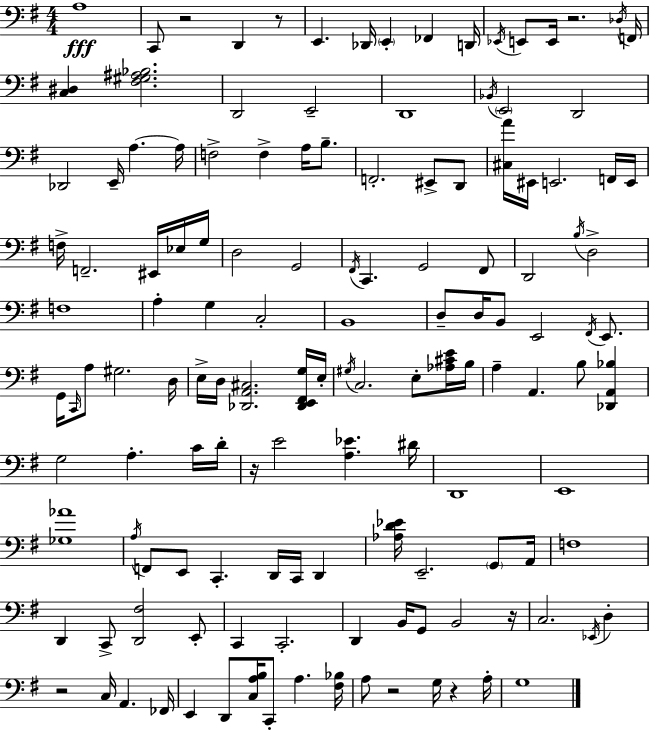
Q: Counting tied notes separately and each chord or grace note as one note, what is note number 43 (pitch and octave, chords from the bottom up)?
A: D3